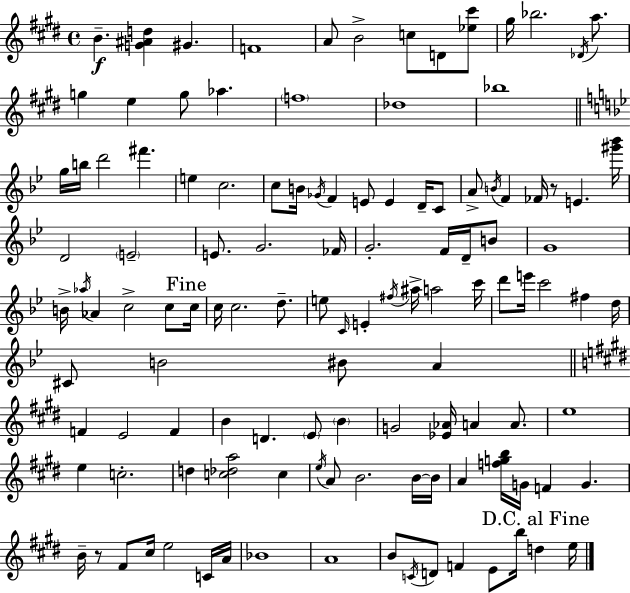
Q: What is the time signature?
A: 4/4